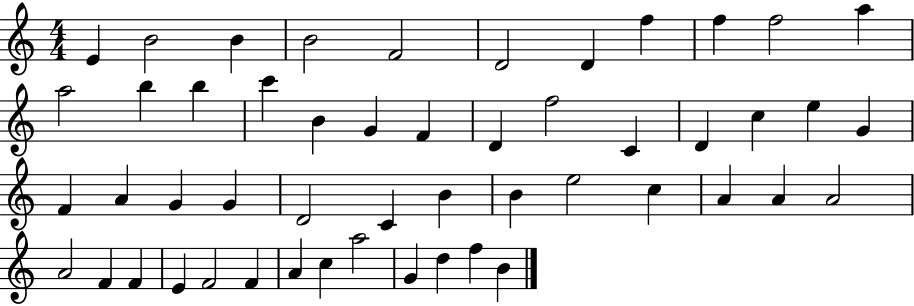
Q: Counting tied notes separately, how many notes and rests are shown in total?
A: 51